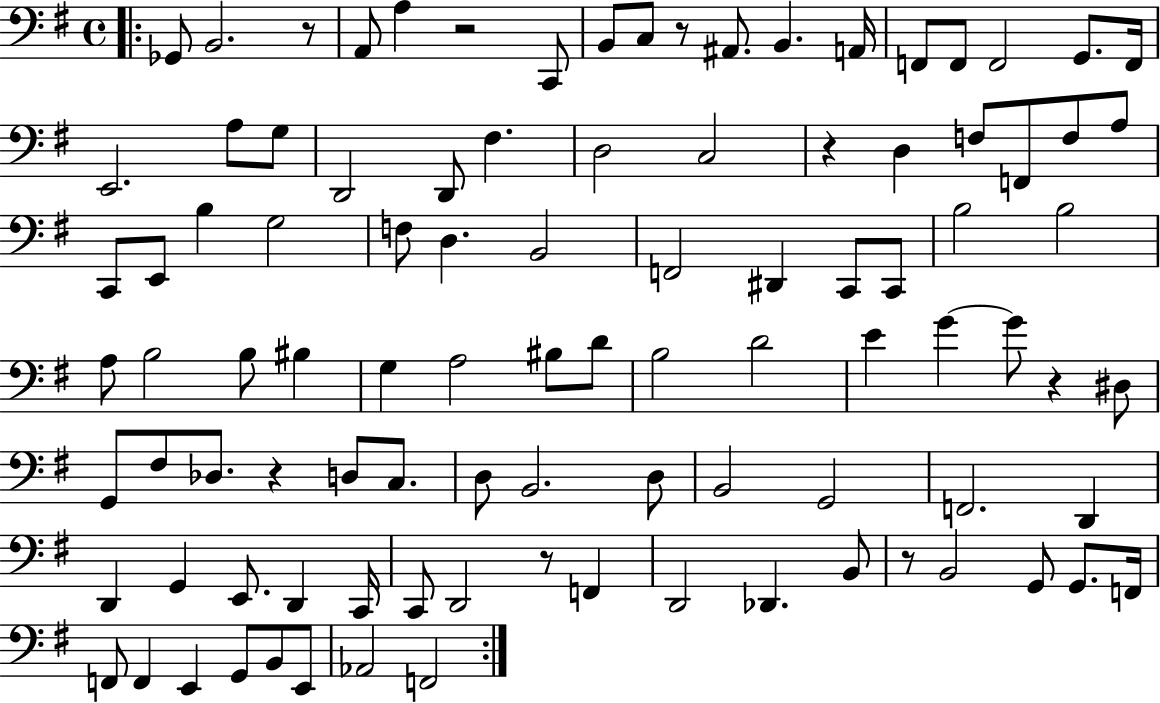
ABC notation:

X:1
T:
M:C
L:1/8
K:G clef=bass
|: _G,, B,,6 z | A,, A,2 z4 C,, | B,, C, z ^A,,3/2 B,,3 =A,,/2 | =F,, =F,, =F,,4 G,,3/2 =F,,/2 |
E,,6 A, G, | D,,4 D,, F,3 | D,4 C,4 | z2 D,2 =F, =F,, =F, A, |
C,, E,, B,2 G,4 | =F, D,3 B,,4 | =F,,4 ^D,,2 C,, C,, | B,4 B,4 |
A, B,4 B, ^B,2 | G,2 A,4 ^B, D | B,4 D4 | E2 G2- G z2 ^D, |
G,, F, _D,3/2 z2 =D, C,3/2 | D, B,,6 D, | B,,4 G,,4 | =F,,6 D,,2 |
D,,2 G,,2 E,,3/2 D,,2 C,,/2 | C,, D,,4 z =F,,2 | D,,4 _D,,3 B,, | z B,,4 G,, G,,3/2 =F,,/2 |
=F,, =F,,2 E,,2 G,, B,, E,, | _A,,4 =F,,4 :|